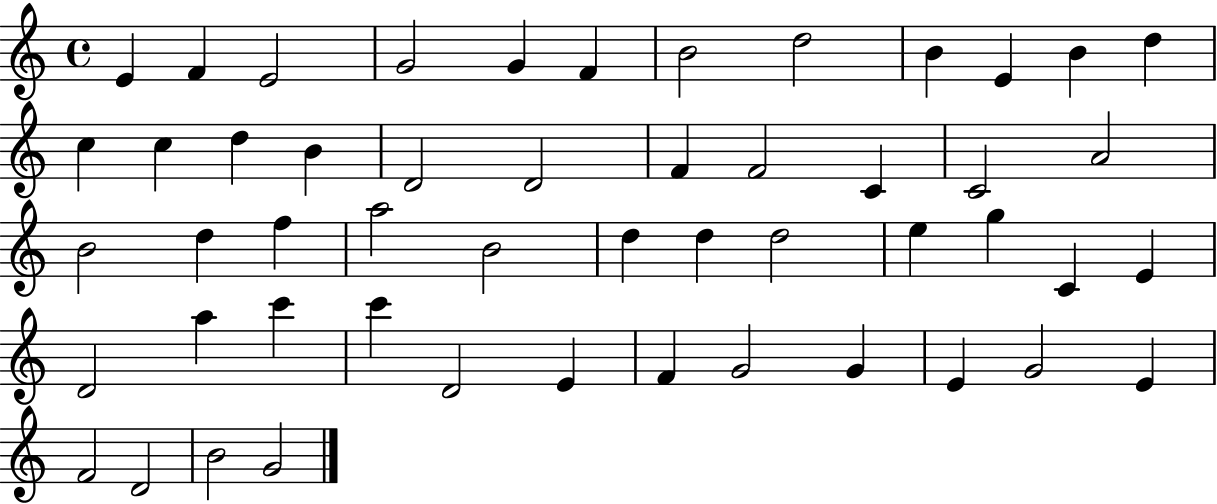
E4/q F4/q E4/h G4/h G4/q F4/q B4/h D5/h B4/q E4/q B4/q D5/q C5/q C5/q D5/q B4/q D4/h D4/h F4/q F4/h C4/q C4/h A4/h B4/h D5/q F5/q A5/h B4/h D5/q D5/q D5/h E5/q G5/q C4/q E4/q D4/h A5/q C6/q C6/q D4/h E4/q F4/q G4/h G4/q E4/q G4/h E4/q F4/h D4/h B4/h G4/h